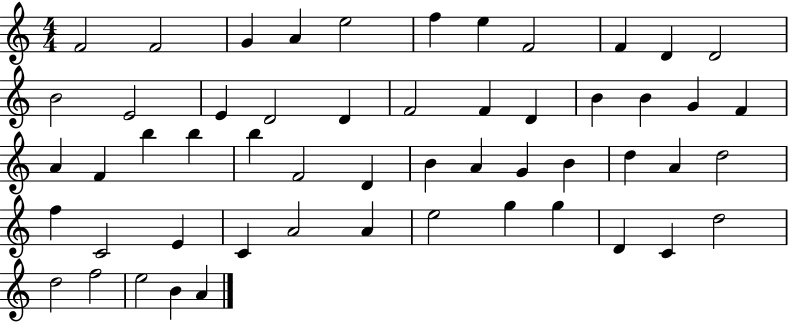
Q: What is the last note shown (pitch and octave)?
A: A4